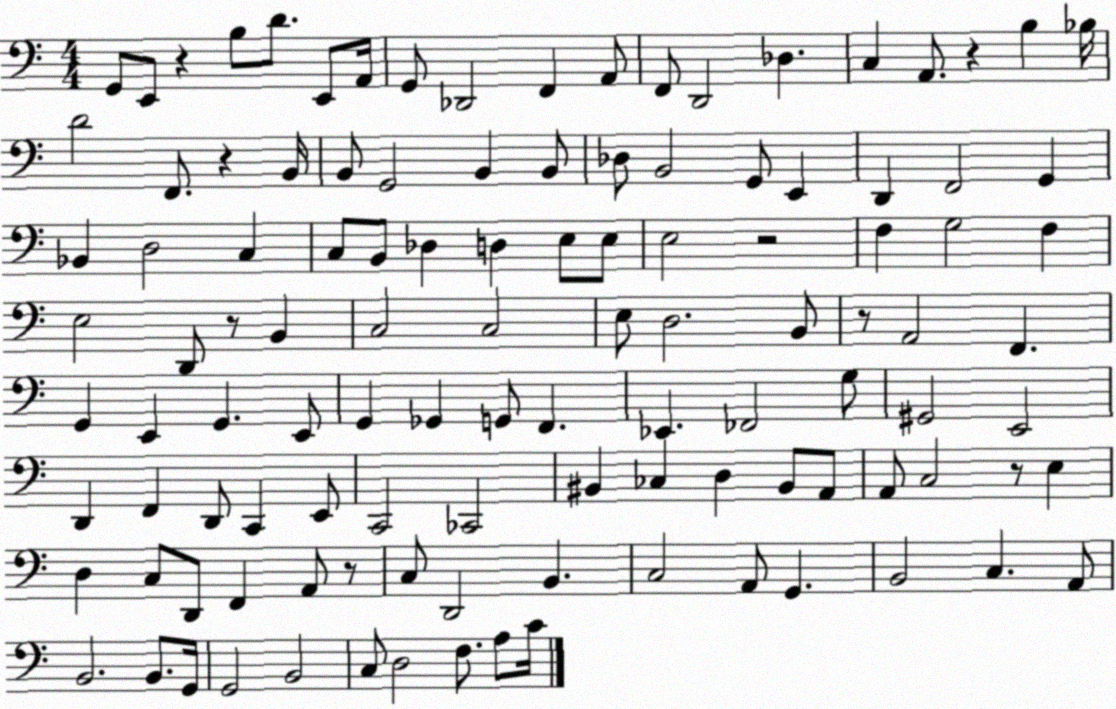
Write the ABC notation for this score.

X:1
T:
M:4/4
L:1/8
K:C clef=bass
G,, E,, z2 B, D3/2 E,, A,,/2 | G,, _D,,4 F,,2 A,, | F,, D,,4 _D,3 | C,2 A,,3/2 z2 B,2 _B,/2 |
D4 F,,3/2 z2 B,,/2 | B,, G,,4 B,,2 B,, | _D, B,,4 G,, E,,2 | D,,2 F,,4 G,,2 |
_B,,2 D,4 C,2 | C, B,, _D,2 =D,2 E, E, | E,4 z4 | F,2 G,4 F,2 |
E,4 D,, z B,,2 | C,4 C,4 | E, D,6 B,, | z A,,4 F,,3 |
G,,2 E,,2 G,,3 E,, | G,,2 _G,,2 =G,, F,,3 | _E,,3 _F,,4 G, | ^G,,4 E,,4 |
D,,2 F,,2 D,, C,,2 E,, | C,,4 _C,,4 | ^B,,2 _C,2 D,2 ^B,, A,, | A,, C,4 z E,2 |
D,2 C, D,, F,,2 A,, z | C, D,,4 B,,3 | C,4 A,, G,,3 | B,,4 C,3 A,, |
B,,6 B,,3/2 G,,/2 | G,,4 B,,4 | C, D,4 F,3/2 A, C/2 |]